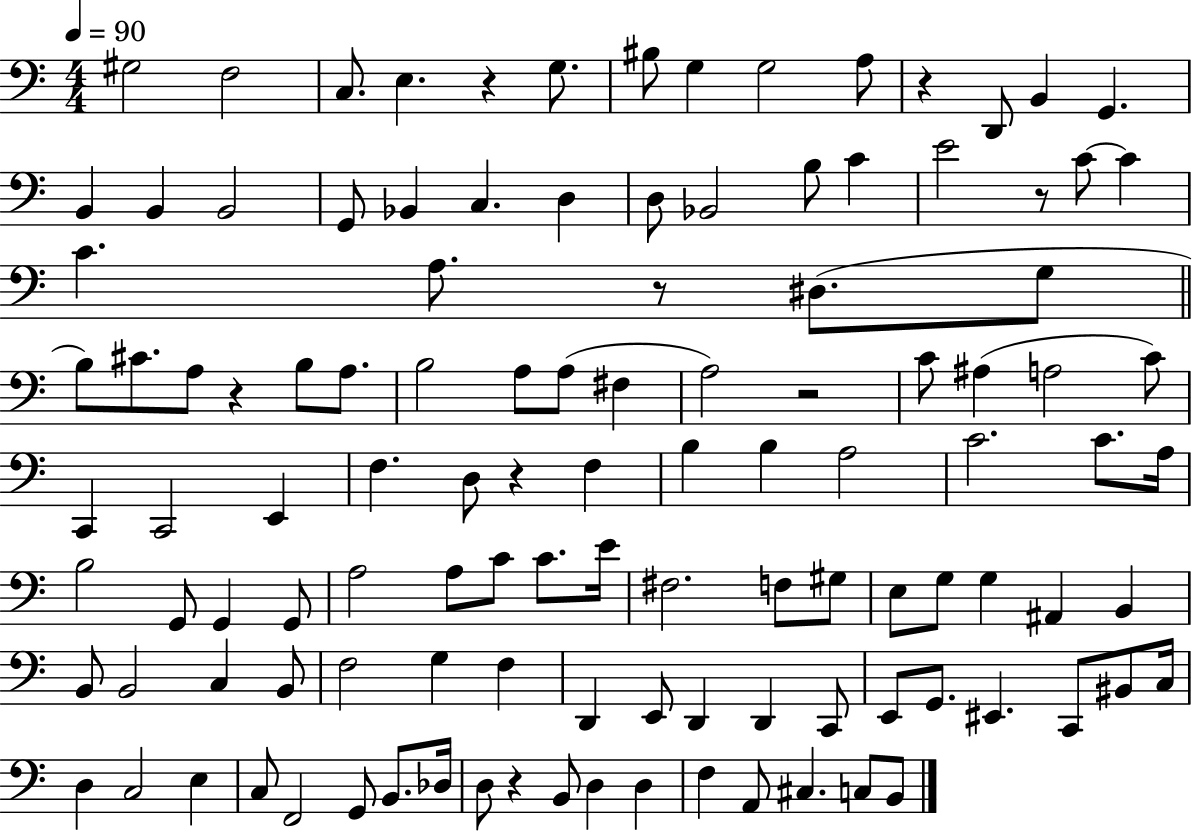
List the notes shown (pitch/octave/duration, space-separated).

G#3/h F3/h C3/e. E3/q. R/q G3/e. B#3/e G3/q G3/h A3/e R/q D2/e B2/q G2/q. B2/q B2/q B2/h G2/e Bb2/q C3/q. D3/q D3/e Bb2/h B3/e C4/q E4/h R/e C4/e C4/q C4/q. A3/e. R/e D#3/e. G3/e B3/e C#4/e. A3/e R/q B3/e A3/e. B3/h A3/e A3/e F#3/q A3/h R/h C4/e A#3/q A3/h C4/e C2/q C2/h E2/q F3/q. D3/e R/q F3/q B3/q B3/q A3/h C4/h. C4/e. A3/s B3/h G2/e G2/q G2/e A3/h A3/e C4/e C4/e. E4/s F#3/h. F3/e G#3/e E3/e G3/e G3/q A#2/q B2/q B2/e B2/h C3/q B2/e F3/h G3/q F3/q D2/q E2/e D2/q D2/q C2/e E2/e G2/e. E#2/q. C2/e B#2/e C3/s D3/q C3/h E3/q C3/e F2/h G2/e B2/e. Db3/s D3/e R/q B2/e D3/q D3/q F3/q A2/e C#3/q. C3/e B2/e